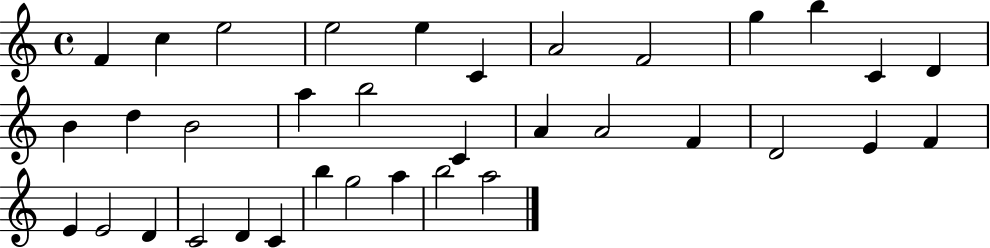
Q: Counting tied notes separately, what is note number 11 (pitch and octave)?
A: C4